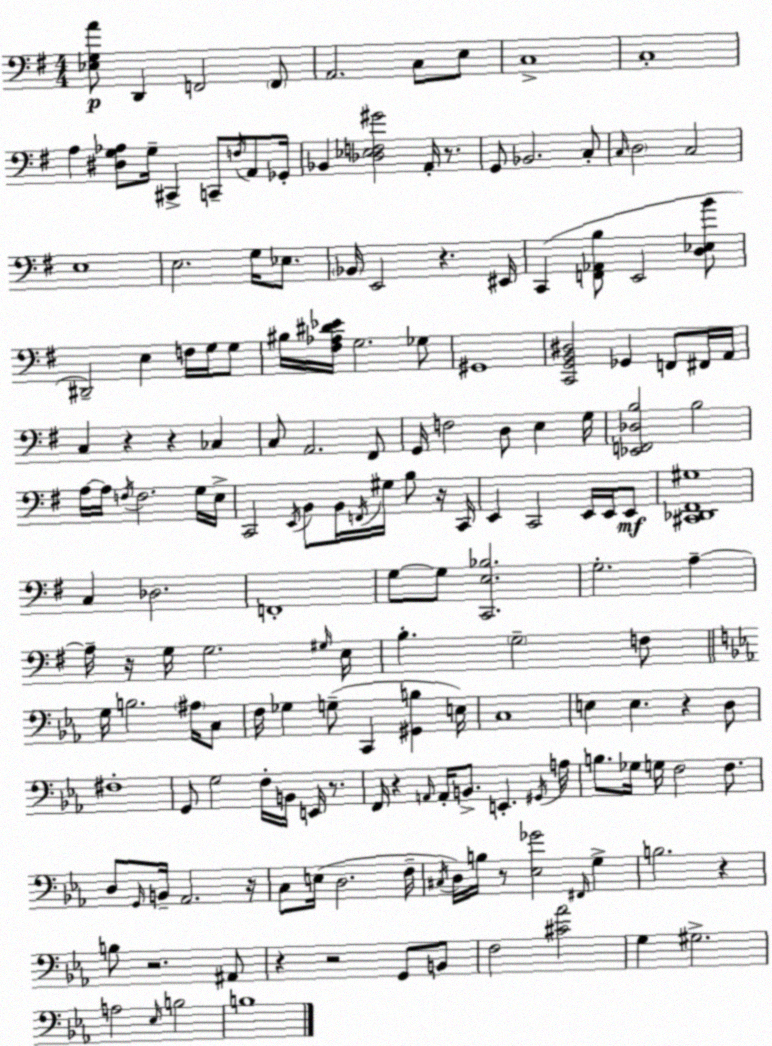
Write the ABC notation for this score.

X:1
T:
M:4/4
L:1/8
K:G clef=bass
!p![_E,G,A] D,,2 =F,,4 =F,, | A,,6 C, E, | !accent!C,8 | .C,8 |
A,2 [^D,G,_A,] !tenuto!G,/2 !accent!^C,,2 !tenuto!=C,, {/=F,/2} =A,, ._G,,/2 | _B,,2 [_D,_E,=F,^G]4 .A,,/2 z3/2 | G,, _B,,6 .C, | {C,/2} D,4 C,4 |
E,8 | E,6 G,/2 _E,3/2 | _B,,/2 E,,4 z3 ^E,,/2 | (C,,2 [=F,,_A,,B,] E,,4 [D,_E,B] |
!tenuto!^D,,4) E,2 =F,/2 G,/2 G, | ^B,/2 [F,_A,^D_E]/2 G,6 _G, | ^G,,8 | [C,,G,,B,,^D,]4 _G,,2 =F,, ^F,,/2 A,,/2 |
C,2 z2 z2 _C,2 | C, A,,6 F,, | G,,/2 =F,4 D, E,2 G,/2 | [_E,,=F,,_D,B,]4 B,4 |
A,/2- A,/2 {/=F,/2} =F,6 G,/2 !accent!E,/2 | C,,4 {/E,,/2} B,, B,,/2 {/=F,,/2} ^G,/2 B, z/2 C,,/2 | E,,2 C,,4 E,,/2 E,,/2 !mf!E,, | [^C,,_D,,F,,^G,]8 |
C,2 _D,6 | .=F,,8 | G,- G, [C,,E,_B,]6 | .G,6 !tenuto!A,2- |
!tenuto!A,/2 z/2 G,/2 G,6 {^G,/2} E,/2 | .B,3 !tenuto!G,4 =F, ||
K:Cm clef=bass
G,/2 =B,6 ^A,/2 C, | F,/2 _G,2 (!tenuto!=G, C,,2 [^G,,=B,]2 =E,/2) | C,8 | =E,2 =E,3 z2 D, |
.^F,8 | G,, G,4 .F,/2 =B,,/2 =E,,/2 z3/2 | F,,/2 z2 {=A,,/2} .=A,,/2 !accent!=B,,3/2 .=E,,3 {/^G,,/2} =A,/2 | =B,3/2 _G,/2 =G,/2 F,4 F,3/2 |
D, {G,,/2} !tenuto!=B,,/2 A,,6 z/2 | C, (=E,/2 D,6 !tenuto!F,/2 | {/^C,/2} D,/2) =B,/2 z [E,_G]4 {^F,,/2} !accent!=G,2 | =B,6 z2 |
=B, z6 ^A,, | z2 z4 G,, =B,, | F,4 [^CA]4 | G,2 !accent!^G,6 |
=A,4 {E,/2} =B,4 | =B,8 |]